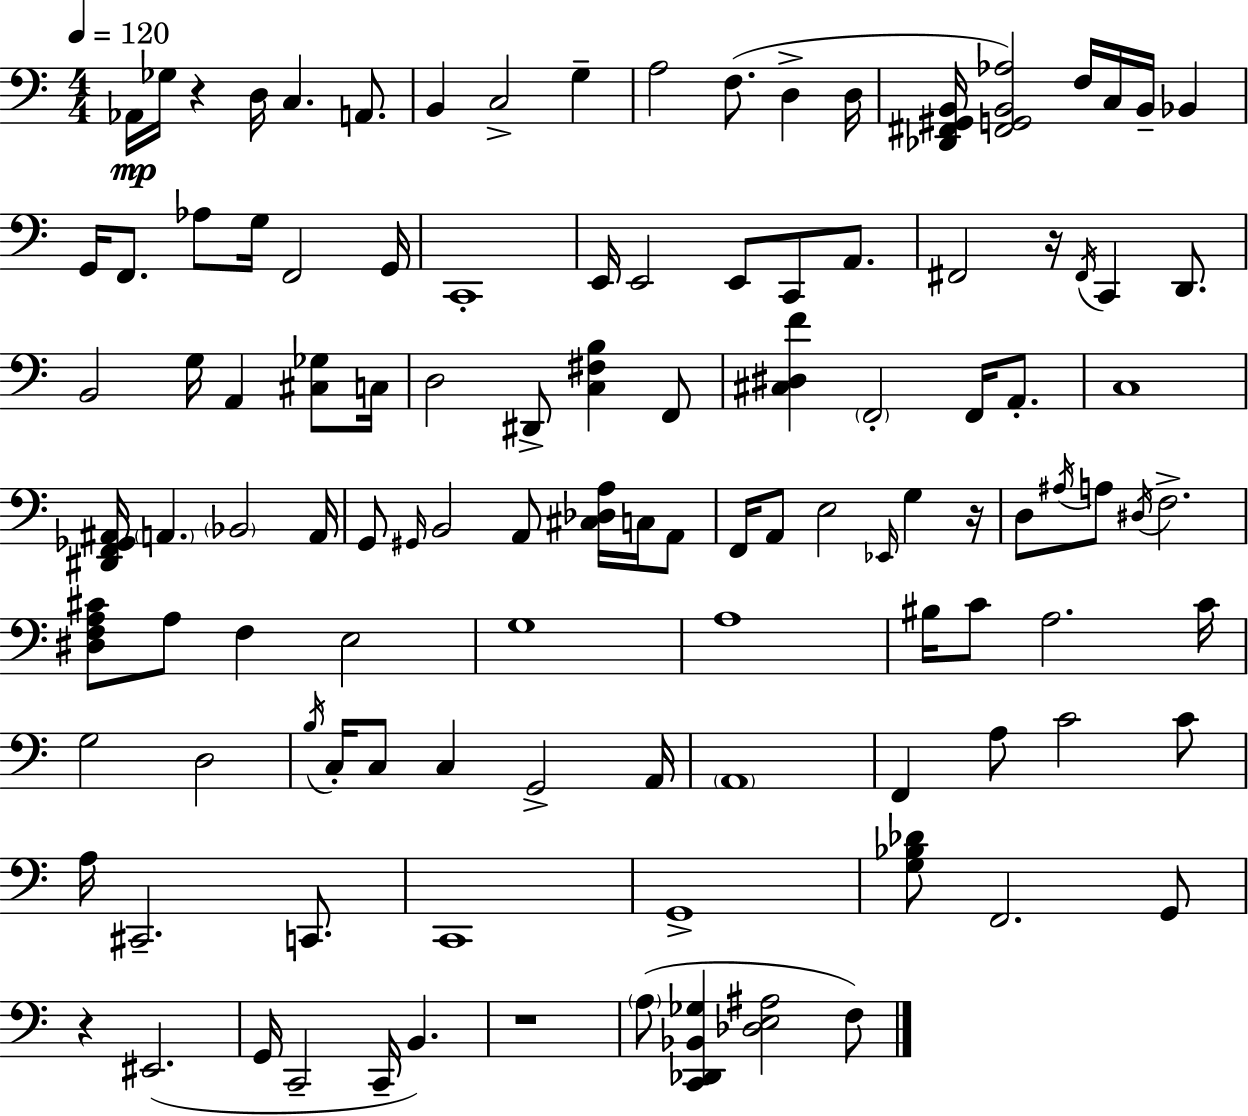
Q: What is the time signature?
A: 4/4